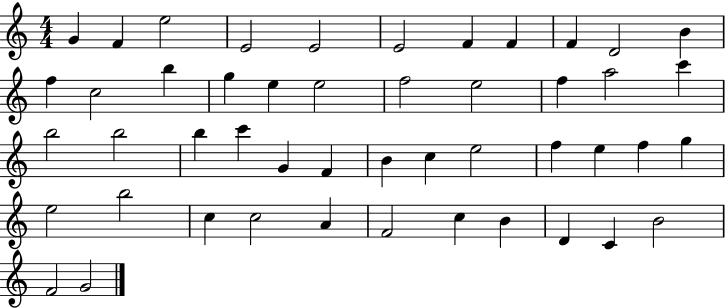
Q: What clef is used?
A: treble